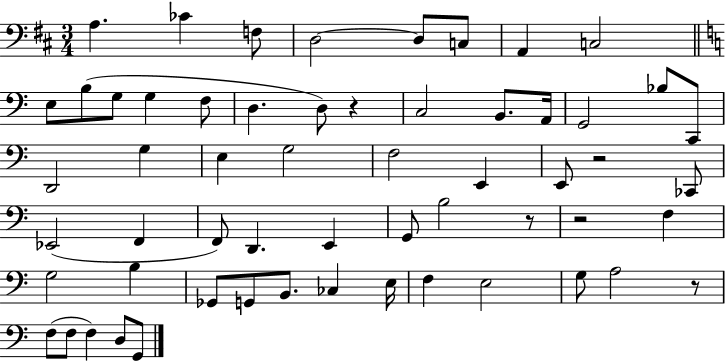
X:1
T:
M:3/4
L:1/8
K:D clef=bass
A,3 _C2 =F, | D,4- D, =C, | A,,2 =C,4 ||
K:C clef=bass
E, (B, G, G,2 F, | D,3 D,) z2 | C,4 B,,3/2 A,,/2 | G,,4 _B, C,, |
D,,4 G,2 | E,2 G,4 | F,4 E,,2 | E,, z4 _C,, |
(_E,,4 F,,2 | F,,) D,,3 E,,2 | G,, B,4 z | z4 F,2 |
G,4 B,2 | _G,, =G,, B,,3/2 _C,2 E,/2 | F,2 E,4 | G, A,4 z |
(F, F, F,2) D, G,, |]